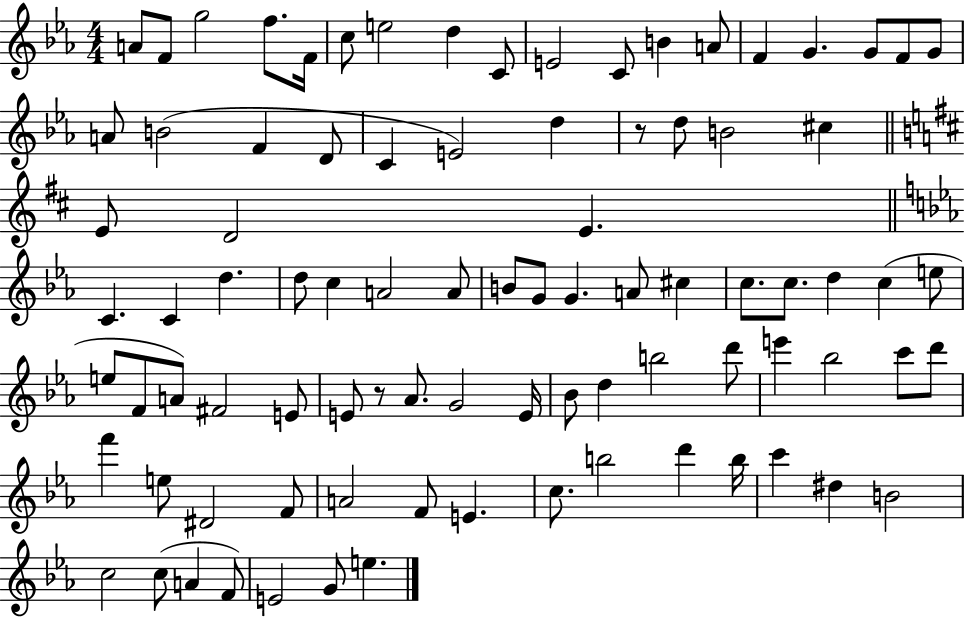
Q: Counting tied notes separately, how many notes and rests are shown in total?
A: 88